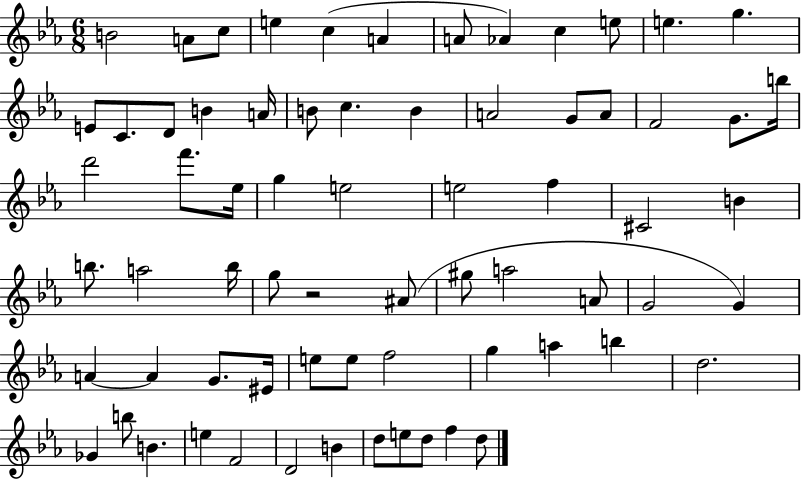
X:1
T:
M:6/8
L:1/8
K:Eb
=B4 =A c | =e2 (c2 =A2 | =A _A2) c2 =e | =e3 g3 |
=E C3/2 D =B2 =A/2 | =B c3 =B2 | =A4 G =A | F4 G3/2 =b/2 |
d'4 f'3/2 e/2 | g2 =e4 | =e4 f2 | ^C4 =B2 |
=b3/2 =a4 =b/2 | g z4 (^A | ^g =a4 =A | G4 G2) |
=A2- =A2 G3/2 ^E/2 | =e =e f4 | g2 =a2 =b2 | d6 |
_G2 =b =B3 | =e2 F4 | D4 =B2 | d =e d f2 d |]